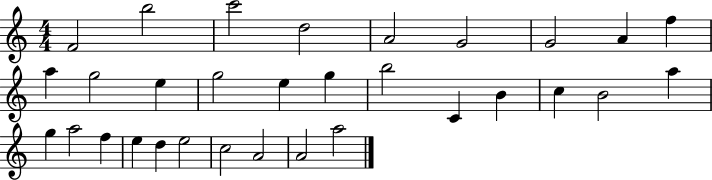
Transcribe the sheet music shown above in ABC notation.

X:1
T:
M:4/4
L:1/8
K:C
F4 b4 | c'4 d4 | A4 G4 | G4 A2 f2 |
a2 g4 e2 | g4 e2 g2 | b4 C2 B2 | c2 B4 a2 |
g2 a4 f2 | e2 d2 e4 | c4 A4 | A4 a4 |]